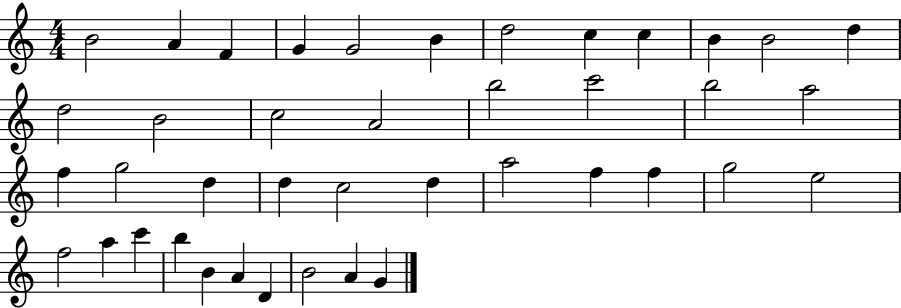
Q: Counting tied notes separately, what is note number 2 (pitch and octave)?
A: A4